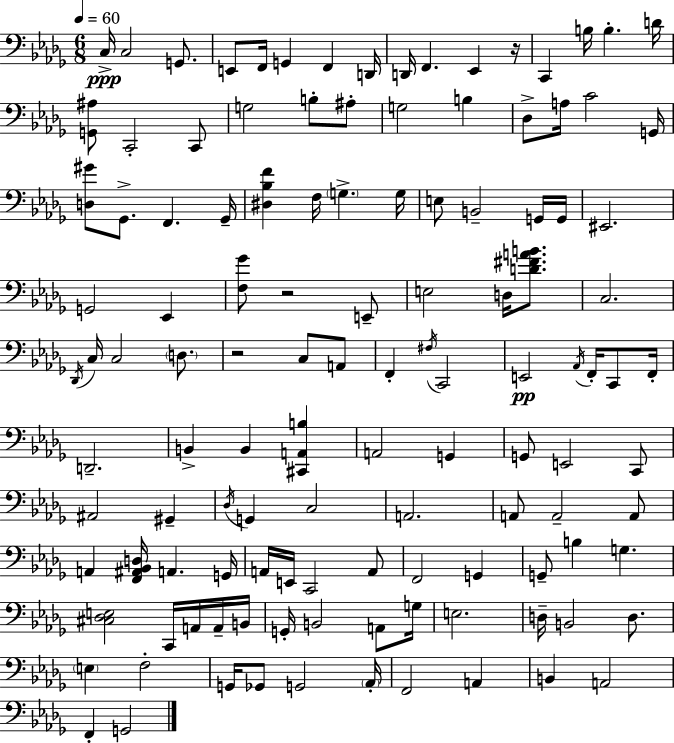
{
  \clef bass
  \numericTimeSignature
  \time 6/8
  \key bes \minor
  \tempo 4 = 60
  c16->\ppp c2 g,8. | e,8 f,16 g,4 f,4 d,16 | d,16 f,4. ees,4 r16 | c,4 b16 b4.-. d'16 | \break <g, ais>8 c,2-. c,8 | g2 b8-. ais8-. | g2 b4 | des8-> a16 c'2 g,16 | \break <d gis'>8 ges,8.-> f,4. ges,16-- | <dis bes f'>4 f16 \parenthesize g4.-> g16 | e8 b,2-- g,16 g,16 | eis,2. | \break g,2 ees,4 | <f ges'>8 r2 e,8-- | e2 d16 <d' fis' a' b'>8. | c2. | \break \acciaccatura { des,16 } c16 c2 \parenthesize d8. | r2 c8 a,8 | f,4-. \acciaccatura { fis16 } c,2 | e,2\pp \acciaccatura { aes,16 } f,16-. c,8 f,16-. | \break d,2.-- | b,4-> b,4 <cis, a, b>4 | a,2 g,4 | g,8 e,2 c,8 | \break ais,2 gis,4-- | \acciaccatura { des16 } g,4 c2 | a,2. | a,8 a,2-- a,8 | \break a,4 <f, ais, bes, d>16 a,4. g,16 | a,16 e,16 c,2 a,8 | f,2 g,4 | g,8-- b4 g4. | \break <cis des e>2 c,16 a,16 a,16-- b,16 | g,16-. b,2 a,8 g16 | e2. | d16-- b,2 d8. | \break \parenthesize e4 f2-. | g,16 ges,8 g,2 \parenthesize aes,16-. | f,2 a,4 | b,4 a,2 | \break f,4-. g,2 | \bar "|."
}